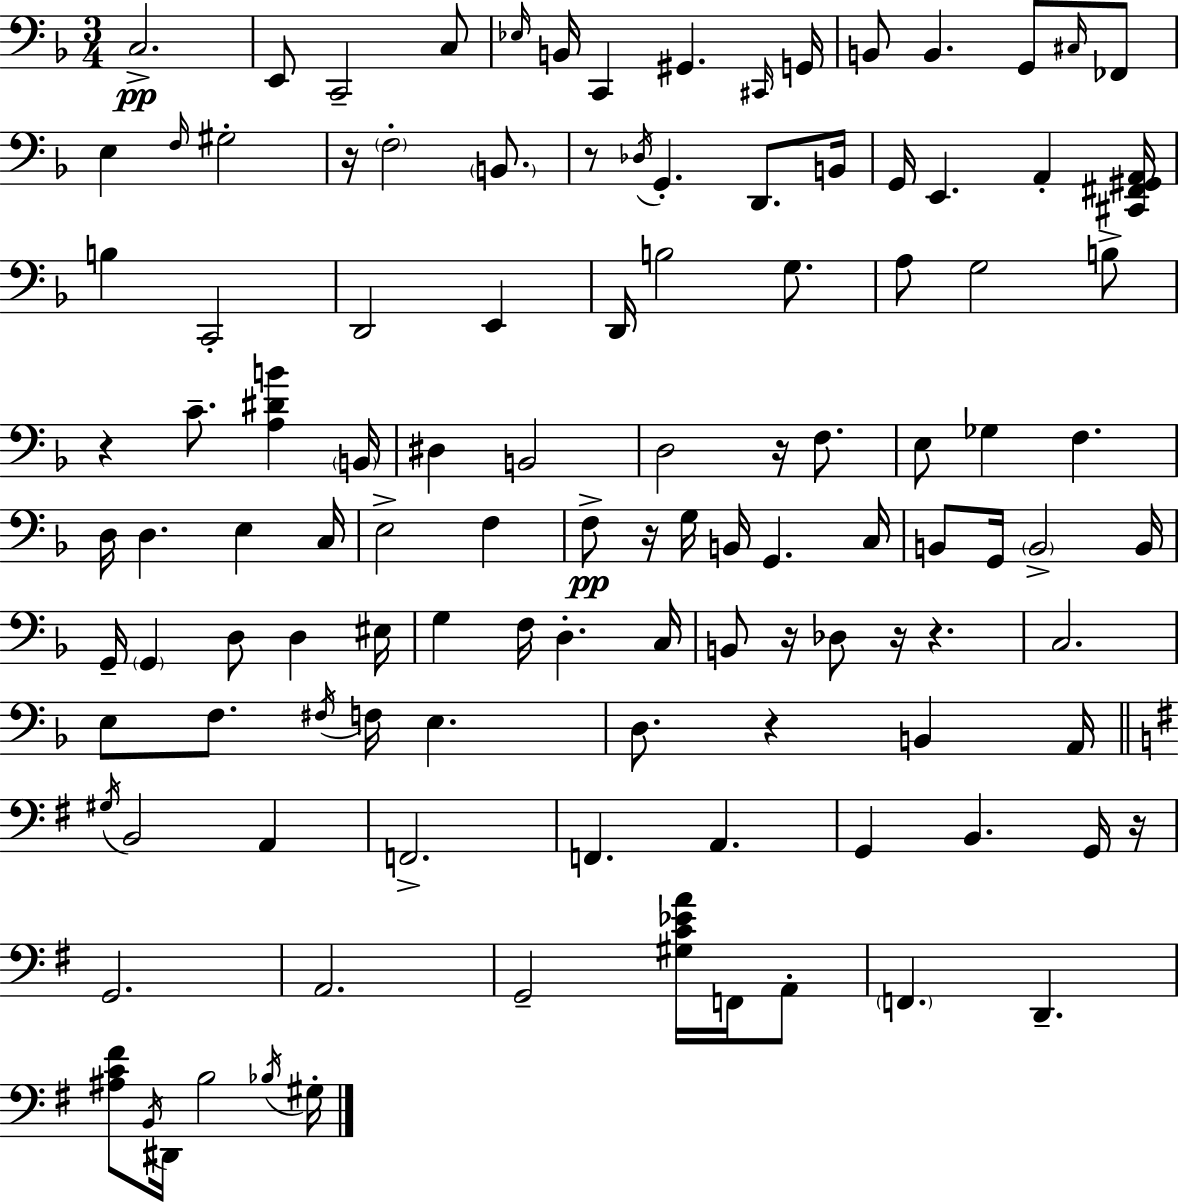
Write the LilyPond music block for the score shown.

{
  \clef bass
  \numericTimeSignature
  \time 3/4
  \key d \minor
  c2.->\pp | e,8 c,2-- c8 | \grace { ees16 } b,16 c,4 gis,4. \grace { cis,16 } g,16 | b,8 b,4. g,8 \grace { cis16 } fes,8 | \break e4 \grace { f16 } gis2-. | r16 \parenthesize f2-. \parenthesize b,8. | r8 \acciaccatura { des16 } g,4.-. d,8. b,16 | g,16 e,4. a,4-. <cis, fis, gis, a,>16 | \break b4 c,2-. | d,2 e,4 | d,16 b2 g8. | a8 g2 b8-> | \break r4 c'8.-- <a dis' b'>4 \parenthesize b,16 | dis4 b,2 | d2 r16 f8. | e8 ges4 f4. | \break d16 d4. e4 c16 | e2-> f4 | f8->\pp r16 g16 b,16 g,4. c16 | b,8 g,16 \parenthesize b,2-> b,16 | \break g,16-- \parenthesize g,4 d8 d4 eis16 | g4 f16 d4.-. c16 | b,8 r16 des8 r16 r4. | c2. | \break e8 f8. \acciaccatura { fis16 } f16 e4. | d8. r4 b,4 a,16 | \bar "||" \break \key g \major \acciaccatura { gis16 } b,2 a,4 | f,2.-> | f,4. a,4. | g,4 b,4. g,16 r16 | \break g,2. | a,2. | g,2-- <gis c' ees' a'>16 f,16 a,8-. | \parenthesize f,4. d,4.-- | \break <ais c' fis'>8 \acciaccatura { b,16 } dis,16 b2 \acciaccatura { bes16 } gis16-. | \bar "|."
}